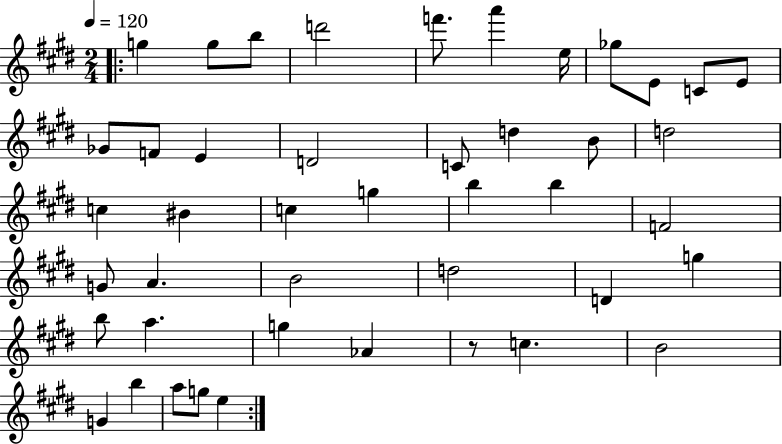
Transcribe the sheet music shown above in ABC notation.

X:1
T:
M:2/4
L:1/8
Q:1/4=120
K:E
|: =g2 =g b | =d'4 | =f'3/2 a'2 e/2 | _g E =C E |
_G =F E2 | =D4 | =C =d2 B | =d4 |
=c2 ^B2 | =c2 =g2 | b2 b2 | =F4 |
=G A3 | B4 | =d4 | =D2 =g2 |
b a3 | =g2 _A2 | z =c3 | B4 |
=G2 b2 | a =g e2 :|